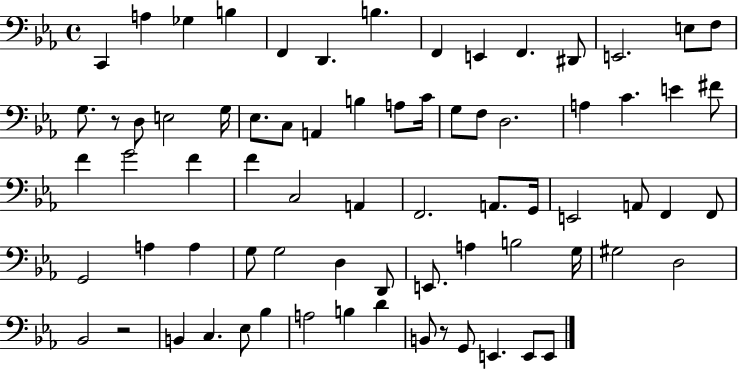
X:1
T:
M:C
L:1/8
K:Eb clef=bass
C,,2 =A,2 _G,2 =B,2 | F,,2 D,,3 =B,3 | F,,2 =E,,2 F,,3 ^D,, | =E,,6 =E, F, |
G,3/2 z D, =E,4 G,/2 | E,3/2 C, =A,,2 =B,2 =A, C/2 | G, F, D,6 | =A,2 C3 =E2 ^F |
F2 G4 F2 | F2 C,4 =A,,2 | F,,6 =A,,3/2 G,,/2 | =E,,4 =A,, F,,2 F,, |
G,,4 =A,2 =A,2 | G, G,4 D,2 D,, | =E,,3/2 =A,2 =B,4 G,/2 | ^G,4 D,4 |
B,,4 z4 | =B,,2 C,3 E, _B,2 | =A,4 =B,2 D2 | =B,, z G,, =E,,3 =E,, =E,, |]